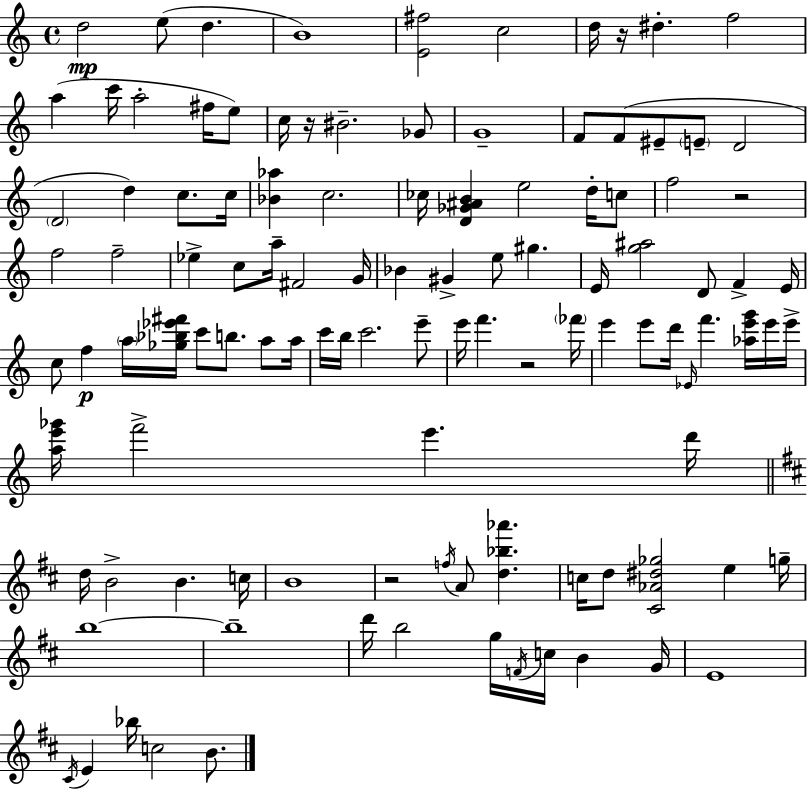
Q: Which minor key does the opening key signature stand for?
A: A minor